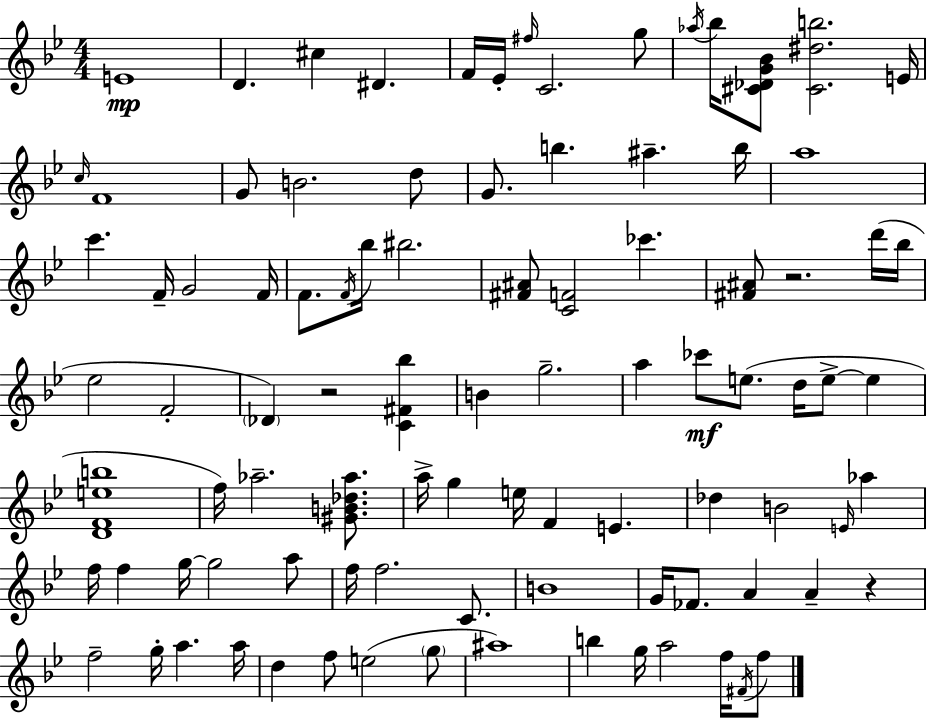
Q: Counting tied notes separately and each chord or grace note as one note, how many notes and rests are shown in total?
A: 94